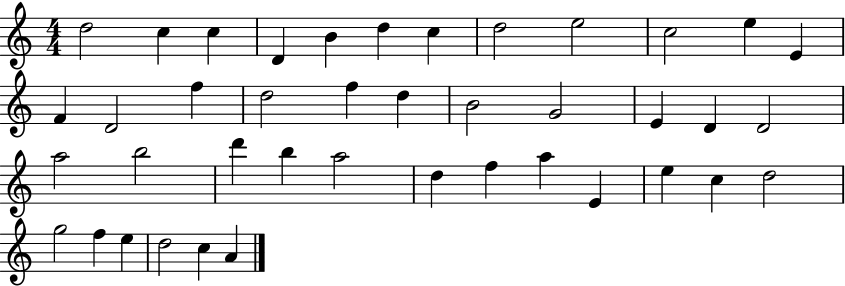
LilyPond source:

{
  \clef treble
  \numericTimeSignature
  \time 4/4
  \key c \major
  d''2 c''4 c''4 | d'4 b'4 d''4 c''4 | d''2 e''2 | c''2 e''4 e'4 | \break f'4 d'2 f''4 | d''2 f''4 d''4 | b'2 g'2 | e'4 d'4 d'2 | \break a''2 b''2 | d'''4 b''4 a''2 | d''4 f''4 a''4 e'4 | e''4 c''4 d''2 | \break g''2 f''4 e''4 | d''2 c''4 a'4 | \bar "|."
}